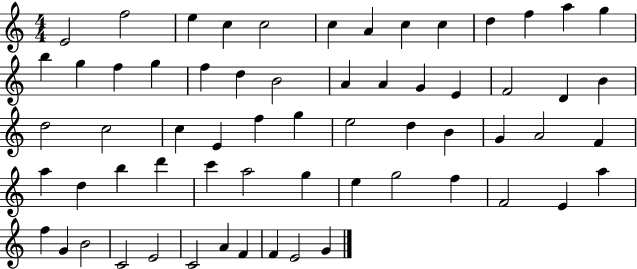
X:1
T:
M:4/4
L:1/8
K:C
E4 f4 | e2 c2 c4 | c2 A2 c2 c2 | d2 f2 a2 g2 |
b2 g2 f2 g2 | f2 d2 B4 | A2 A2 G2 E2 | F4 D2 B2 |
d4 c4 | c2 E2 f2 g2 | e4 d2 B2 | G2 A4 F2 |
a2 d2 b2 d'2 | c'2 a4 g2 | e2 g4 f2 | F4 E2 a2 |
f2 G2 B4 | C4 E4 | C4 A2 F2 | F2 E4 G2 |]